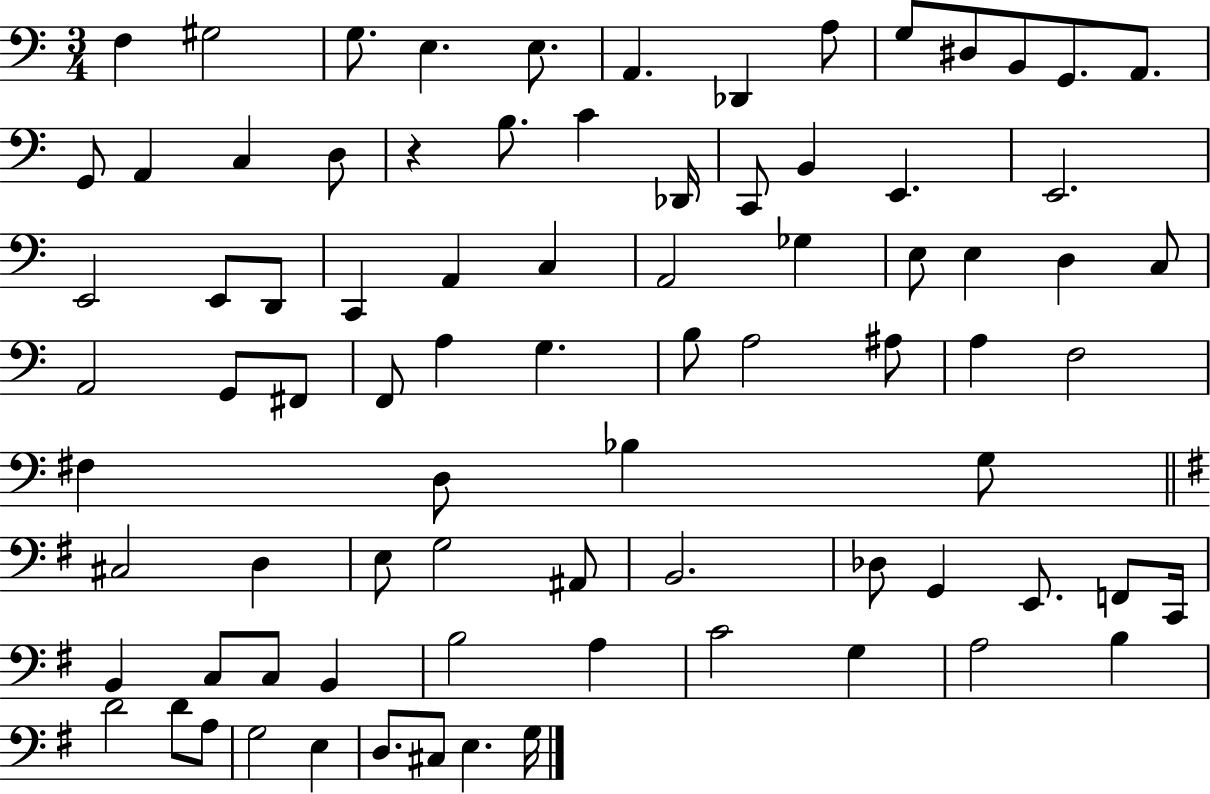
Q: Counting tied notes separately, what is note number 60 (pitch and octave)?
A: E2